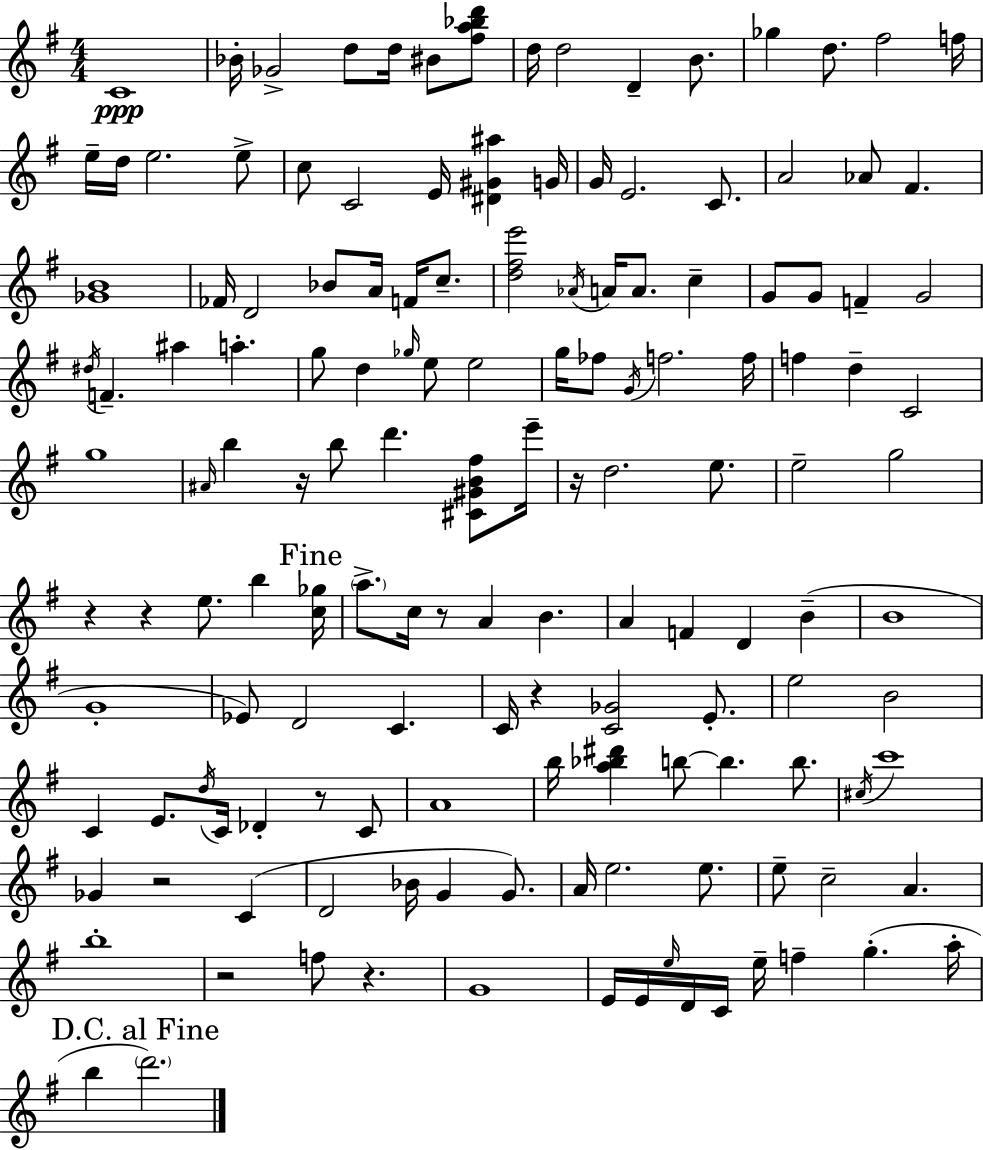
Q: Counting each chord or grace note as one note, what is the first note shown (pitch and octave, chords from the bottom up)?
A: C4